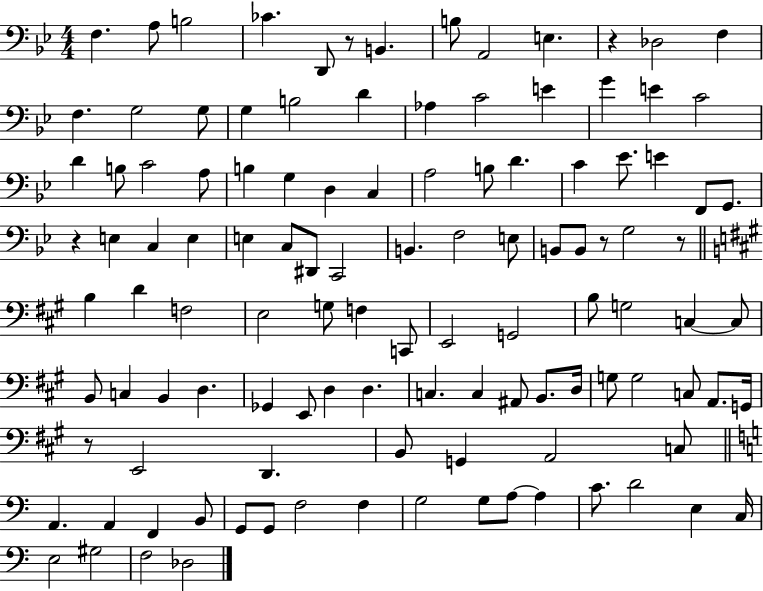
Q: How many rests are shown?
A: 6